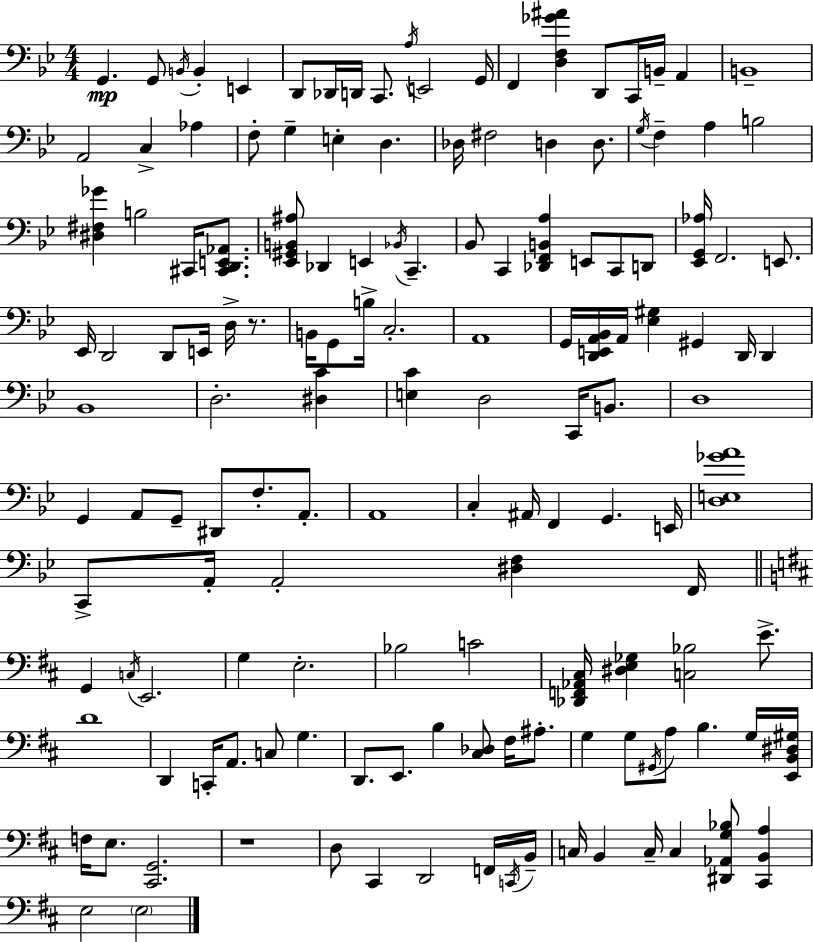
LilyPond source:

{
  \clef bass
  \numericTimeSignature
  \time 4/4
  \key bes \major
  g,4.\mp g,8 \acciaccatura { b,16 } b,4-. e,4 | d,8 des,16 d,16 c,8. \acciaccatura { a16 } e,2 g,16 | f,4 <d f ges' ais'>4 d,8 c,16 b,16-- a,4 | b,1-- | \break a,2 c4-> aes4 | f8-. g4-- e4-. d4. | des16 fis2 d4 d8. | \acciaccatura { g16 } f4-- a4 b2 | \break <dis fis ges'>4 b2 cis,16 <cis, d, e, aes,>8. | <ees, gis, b, ais>8 des,4 e,4 \acciaccatura { bes,16 } c,4.-- | bes,8 c,4 <des, f, b, a>4 e,8 c,8 d,8 | <ees, g, aes>16 f,2. e,8. | \break ees,16 d,2 d,8 e,16 d16-> r8. | b,16 g,8 b16-> c2.-. | a,1 | g,16 <d, e, a, bes,>16 a,16 <ees gis>4 gis,4 d,16 d,4 | \break bes,1 | d2.-. <dis c'>4 | <e c'>4 d2 c,16 b,8. | d1 | \break g,4 a,8 g,8-- dis,8 f8.-. a,8.-. | a,1 | c4-. ais,16 f,4 g,4. e,16 | <d e ges' a'>1 | \break c,8-> a,16-. a,2-. <dis f>4 f,16 | \bar "||" \break \key d \major g,4 \acciaccatura { c16 } e,2. | g4 e2.-. | bes2 c'2 | <des, f, aes, cis>16 <dis e ges>4 <c bes>2 e'8.-> | \break d'1 | d,4 c,16-. a,8. c8 g4. | d,8. e,8. b4 <cis des>8 fis16 ais8.-. | g4 g8 \acciaccatura { gis,16 } a8 b4. g16 <e, b, dis gis>16 | \break f16 e8. <cis, g,>2. | r1 | d8 cis,4 d,2 f,16 \acciaccatura { c,16 } b,16-- | c16 b,4 c16-- c4 <dis, aes, g bes>8 <cis, b, a>4 | \break e2 \parenthesize e2 | \bar "|."
}